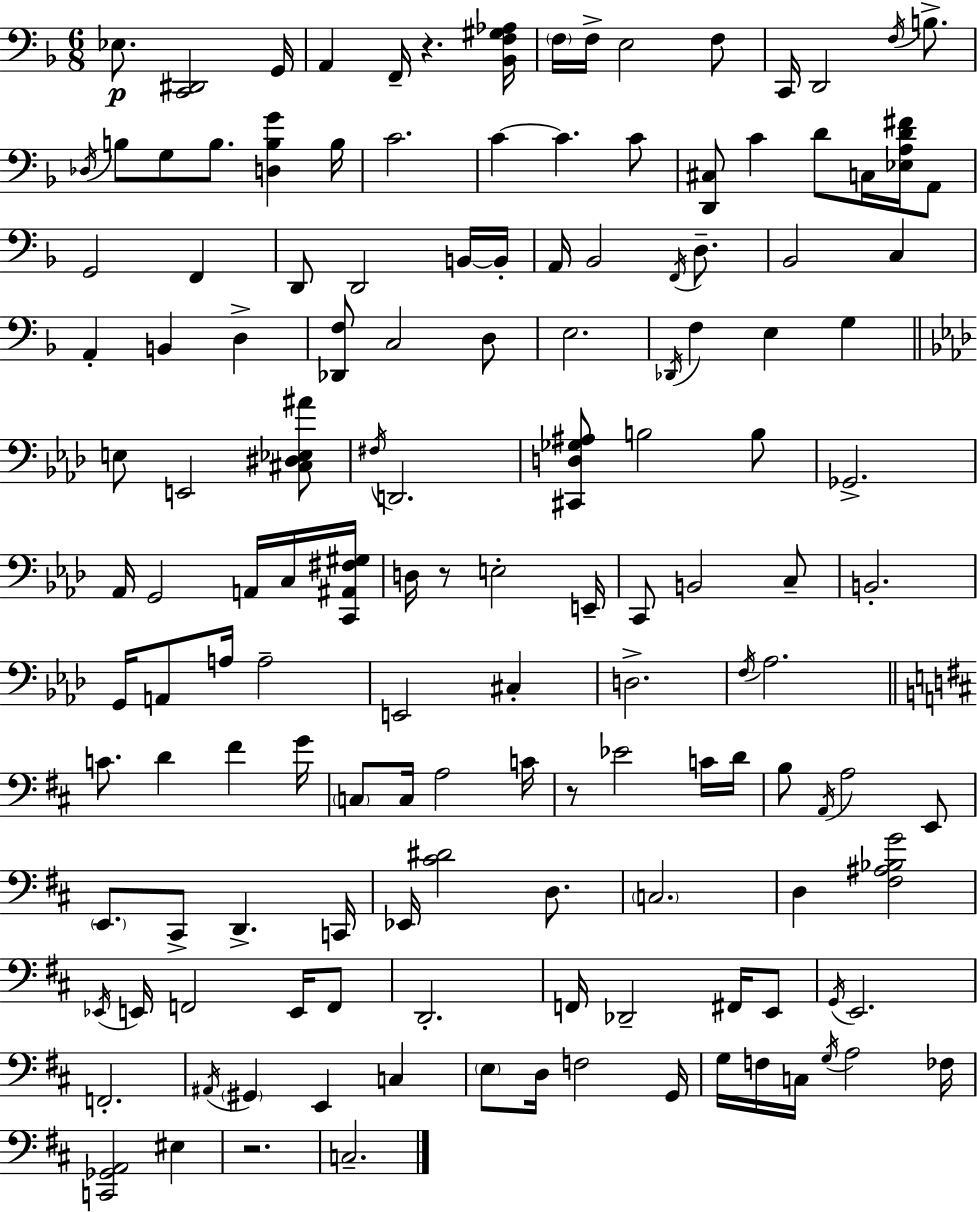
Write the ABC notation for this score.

X:1
T:
M:6/8
L:1/8
K:F clef=bass
!p!_E,3/2 [C,,^D,,]4 G,,/2 | A,,2 !tenuto!F,,/2 z3 [B,,F,^G,_A,]/2 | F,/2 !accent!F,/2 E,4 F, | C,,/2 D,,4 {/F,/2} !accent!=B,3/2 |
{/_D,/2} =B, G, =B,3/2 [=D,=B,G]2 =B,/2 | C6 | C2- C3 C | [D,,^C,] =C2 D =C,/2 [_E,A,D^F]/2 A,, |
G,,4 F,,2 | D,, D,,4 =B,,/2- .=B,,/2 | A,,/2 B,,4 {/F,,/2} !tenuto!D,3/2 | B,,4 C,2 |
.A,,2 =B,,2 !accent!D,2 | [_D,,F,] C,4 =D, | E,6 | {/_D,,/2} F,2 E,2 G,2 ||
K:Ab clef=bass
=E, =E,,4 [^C,^D,_E,^A] | {/^F,/2} =D,,6 | [^C,,=D,_G,^A,] =B,4 =B, | !accent!_G,,6 |
A,,/2 G,,4 =A,,/2 C,/2 [C,,^A,,^F,^G,]/2 | =D,/2 z .=E,4 !tenuto!=E,,/2 | C,, =B,,4 !tenuto!C, | .=B,,6 |
G,,/2 =A,, =A,/2 !tenuto!=A,4 | =E,,4 .^C,2 | !accent!=D,6 | {/F,/2} A,6 ||
K:Bm clef=bass
=C3/2 D2 F2 G/2 | =C, =C,/2 A,4 =C/2 | z _E4 =C/2 D/2 | B, {/A,,/2} A,4 E,, |
E,,3/2 !accent!C,, !accent!D,,3 =C,,/2 | _E,,/2 [C^D]4 =D,3/2 | =C,6 | D,2 [F,^A,_B,G]4 |
{/_E,,/2} =E,,/2 =F,,4 =E,,/2 =F,, | .D,,6 | =F,,/2 !tenuto!_D,,4 ^F,,/2 E,, | {/G,,/2} E,,6 |
.=F,,6 | {/^A,,/2} ^G,,2 E,,2 =C,2 | E, D,/2 =F,4 G,,/2 | G,/2 =F,/2 =C,/2 {/G,/2} A,4 _F,/2 |
[=C,,_G,,A,,]4 ^E,2 | z6 | !tenuto!=C,6 |]